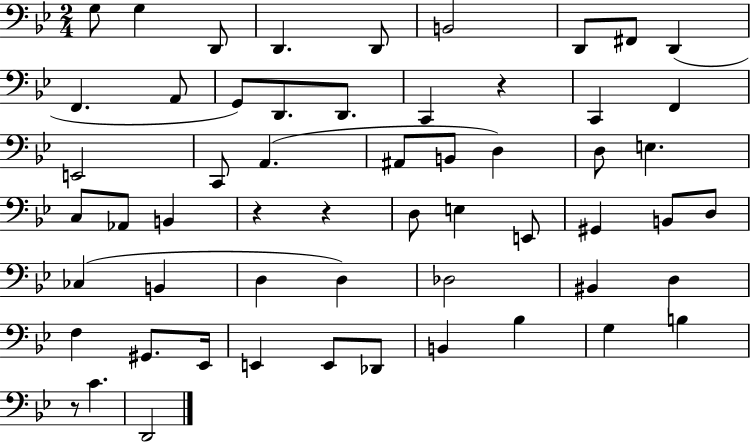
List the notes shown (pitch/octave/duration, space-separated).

G3/e G3/q D2/e D2/q. D2/e B2/h D2/e F#2/e D2/q F2/q. A2/e G2/e D2/e. D2/e. C2/q R/q C2/q F2/q E2/h C2/e A2/q. A#2/e B2/e D3/q D3/e E3/q. C3/e Ab2/e B2/q R/q R/q D3/e E3/q E2/e G#2/q B2/e D3/e Cb3/q B2/q D3/q D3/q Db3/h B#2/q D3/q F3/q G#2/e. Eb2/s E2/q E2/e Db2/e B2/q Bb3/q G3/q B3/q R/e C4/q. D2/h